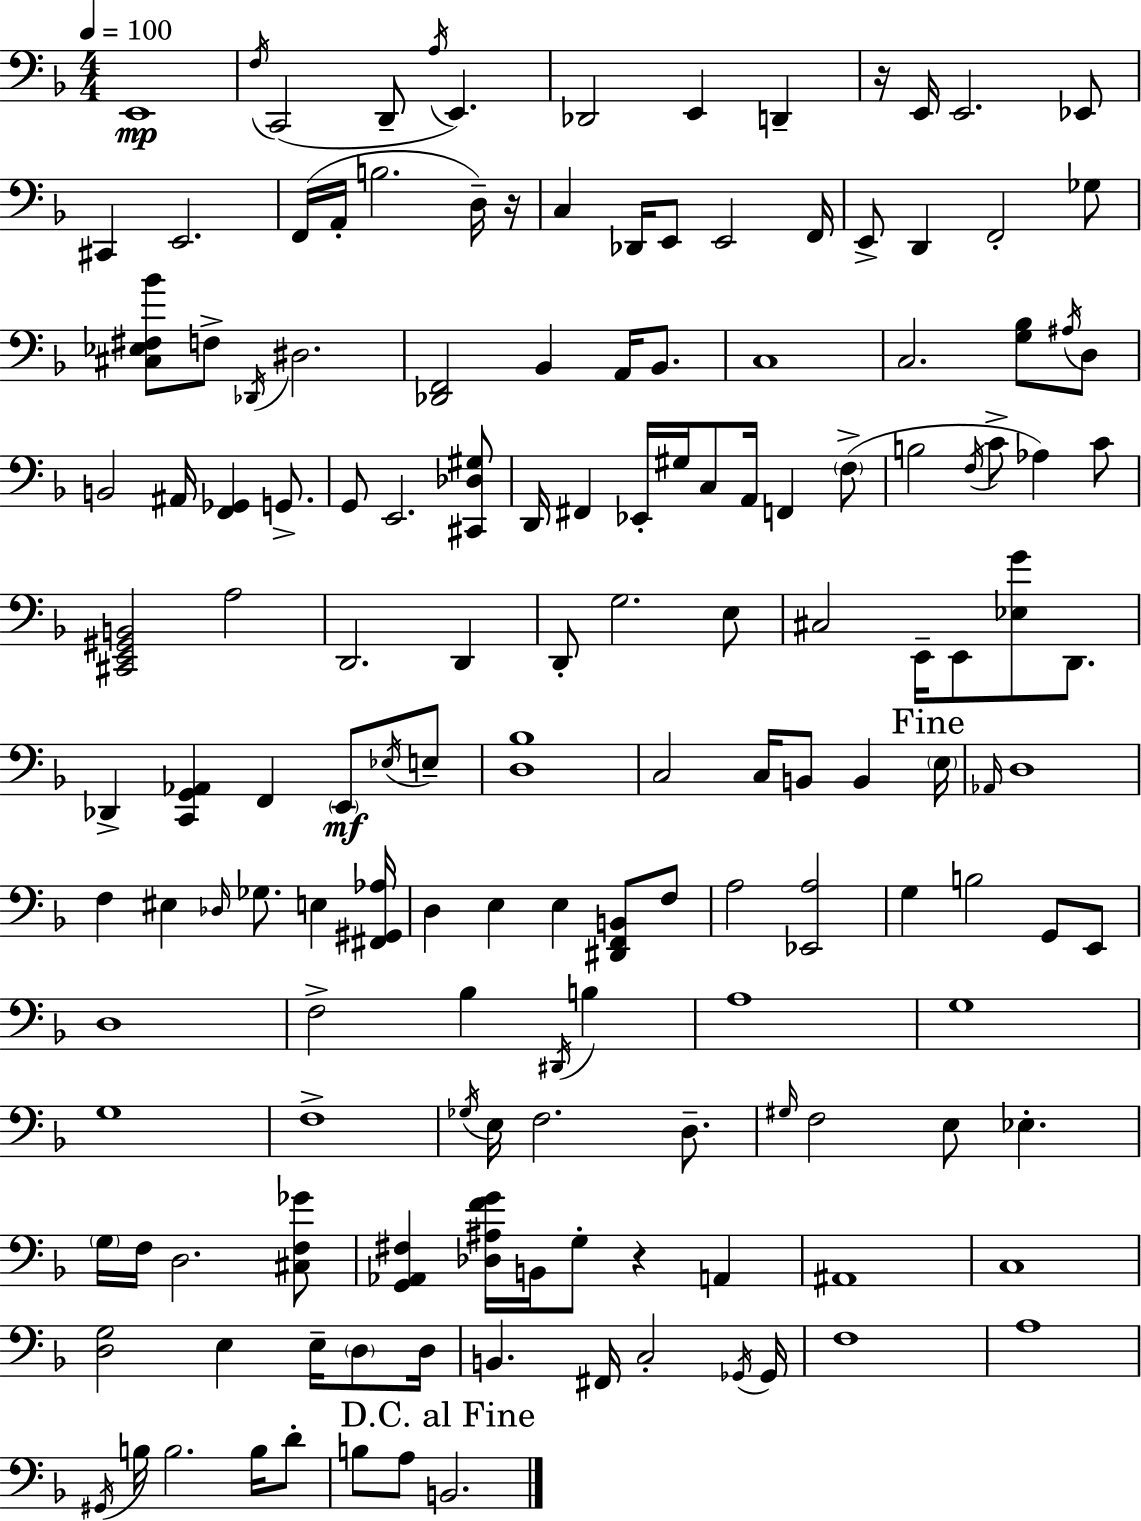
E2/w {F3/s} C2/h D2/e {A3/s} E2/q. Db2/h E2/q D2/q R/s E2/s E2/h. Eb2/e C#2/q E2/h. F2/s A2/s B3/h. D3/s R/s C3/q Db2/s E2/e E2/h F2/s E2/e D2/q F2/h Gb3/e [C#3,Eb3,F#3,Bb4]/e F3/e {Db2/s} D#3/h. [Db2,F2]/h Bb2/q A2/s Bb2/e. C3/w C3/h. [G3,Bb3]/e {A#3/s} D3/e B2/h A#2/s [F2,Gb2]/q G2/e. G2/e E2/h. [C#2,Db3,G#3]/e D2/s F#2/q Eb2/s G#3/s C3/e A2/s F2/q F3/e B3/h {F3/s} C4/e Ab3/q C4/e [C#2,E2,G#2,B2]/h A3/h D2/h. D2/q D2/e G3/h. E3/e C#3/h E2/s E2/e [Eb3,G4]/e D2/e. Db2/q [C2,G2,Ab2]/q F2/q E2/e {Eb3/s} E3/e [D3,Bb3]/w C3/h C3/s B2/e B2/q E3/s {Ab2/s} D3/w F3/q E#3/q {Db3/s} Gb3/e. E3/q [F#2,G#2,Ab3]/s D3/q E3/q E3/q [D#2,F2,B2]/e F3/e A3/h [Eb2,A3]/h G3/q B3/h G2/e E2/e D3/w F3/h Bb3/q {D#2/s} B3/q A3/w G3/w G3/w F3/w {Gb3/s} E3/s F3/h. D3/e. {G#3/s} F3/h E3/e Eb3/q. G3/s F3/s D3/h. [C#3,F3,Gb4]/e [G2,Ab2,F#3]/q [Db3,A#3,F4,G4]/s B2/s G3/e R/q A2/q A#2/w C3/w [D3,G3]/h E3/q E3/s D3/e D3/s B2/q. F#2/s C3/h {Gb2/s} Gb2/s F3/w A3/w {G#2/s} B3/s B3/h. B3/s D4/e B3/e A3/e B2/h.